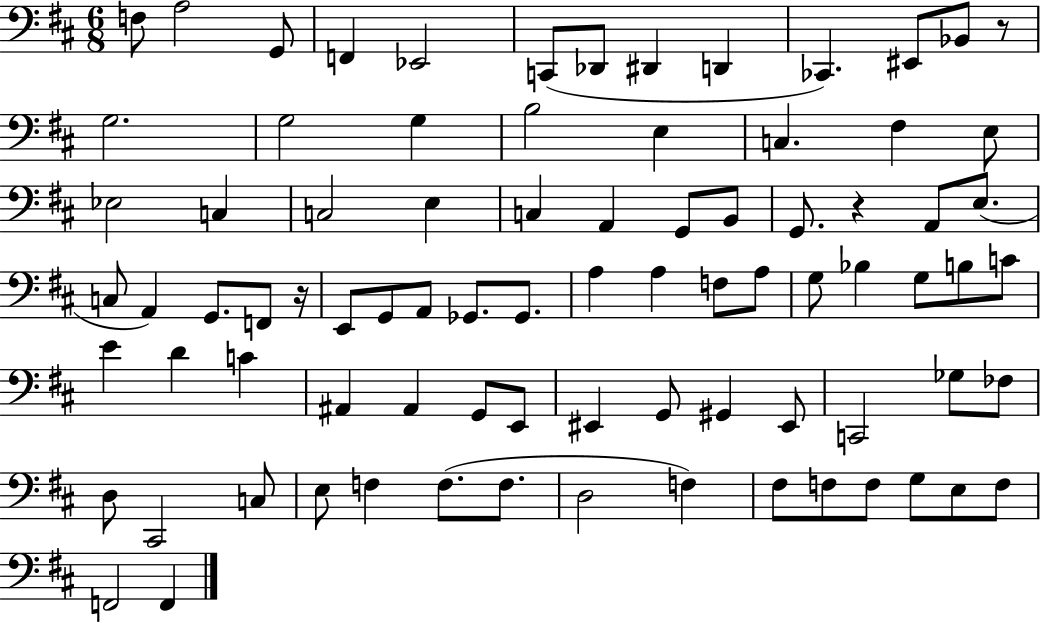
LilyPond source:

{
  \clef bass
  \numericTimeSignature
  \time 6/8
  \key d \major
  f8 a2 g,8 | f,4 ees,2 | c,8( des,8 dis,4 d,4 | ces,4.) eis,8 bes,8 r8 | \break g2. | g2 g4 | b2 e4 | c4. fis4 e8 | \break ees2 c4 | c2 e4 | c4 a,4 g,8 b,8 | g,8. r4 a,8 e8.( | \break c8 a,4) g,8. f,8 r16 | e,8 g,8 a,8 ges,8. ges,8. | a4 a4 f8 a8 | g8 bes4 g8 b8 c'8 | \break e'4 d'4 c'4 | ais,4 ais,4 g,8 e,8 | eis,4 g,8 gis,4 eis,8 | c,2 ges8 fes8 | \break d8 cis,2 c8 | e8 f4 f8.( f8. | d2 f4) | fis8 f8 f8 g8 e8 f8 | \break f,2 f,4 | \bar "|."
}